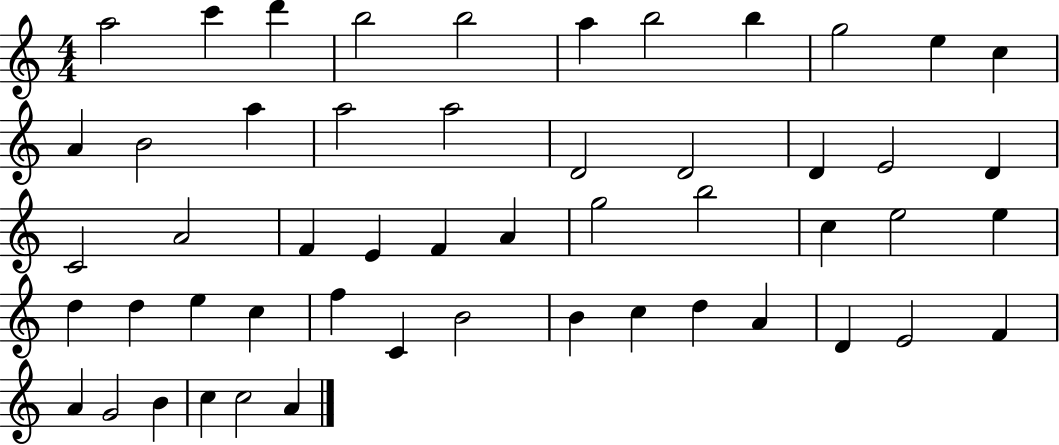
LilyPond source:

{
  \clef treble
  \numericTimeSignature
  \time 4/4
  \key c \major
  a''2 c'''4 d'''4 | b''2 b''2 | a''4 b''2 b''4 | g''2 e''4 c''4 | \break a'4 b'2 a''4 | a''2 a''2 | d'2 d'2 | d'4 e'2 d'4 | \break c'2 a'2 | f'4 e'4 f'4 a'4 | g''2 b''2 | c''4 e''2 e''4 | \break d''4 d''4 e''4 c''4 | f''4 c'4 b'2 | b'4 c''4 d''4 a'4 | d'4 e'2 f'4 | \break a'4 g'2 b'4 | c''4 c''2 a'4 | \bar "|."
}